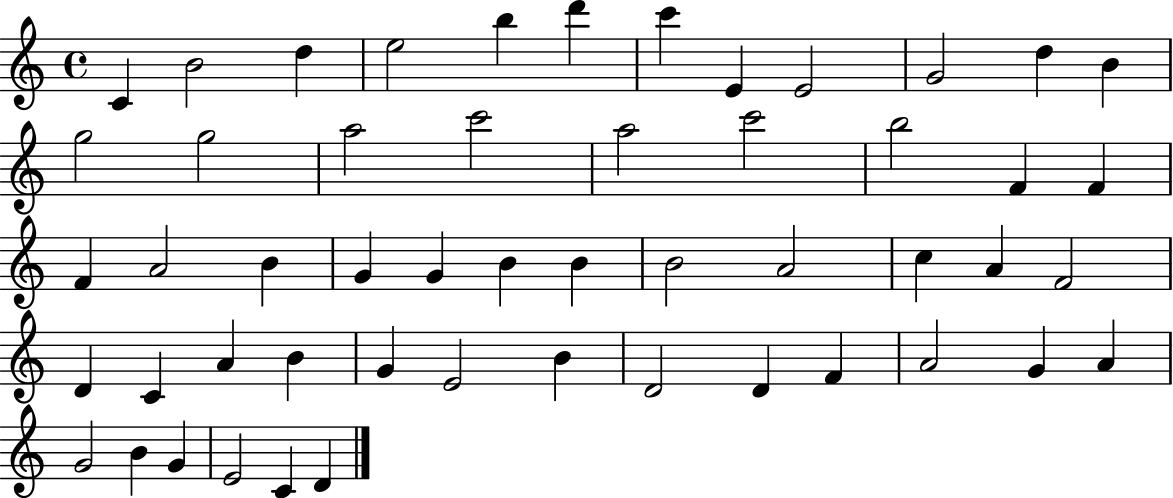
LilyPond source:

{
  \clef treble
  \time 4/4
  \defaultTimeSignature
  \key c \major
  c'4 b'2 d''4 | e''2 b''4 d'''4 | c'''4 e'4 e'2 | g'2 d''4 b'4 | \break g''2 g''2 | a''2 c'''2 | a''2 c'''2 | b''2 f'4 f'4 | \break f'4 a'2 b'4 | g'4 g'4 b'4 b'4 | b'2 a'2 | c''4 a'4 f'2 | \break d'4 c'4 a'4 b'4 | g'4 e'2 b'4 | d'2 d'4 f'4 | a'2 g'4 a'4 | \break g'2 b'4 g'4 | e'2 c'4 d'4 | \bar "|."
}